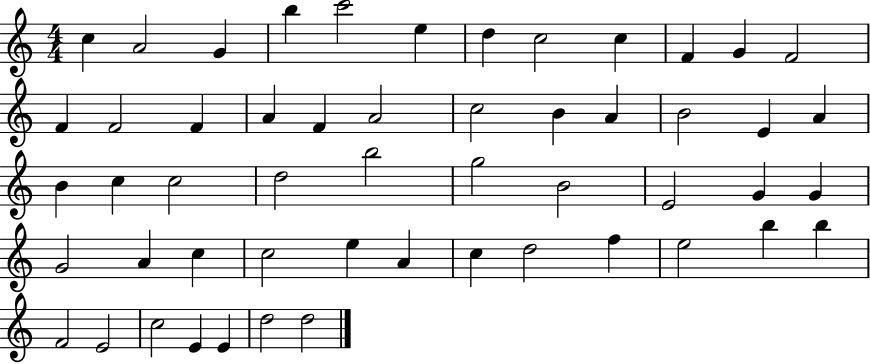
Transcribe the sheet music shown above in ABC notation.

X:1
T:
M:4/4
L:1/8
K:C
c2 A4 G2 | b2 c'4 e2 | d2 c4 c2 | F2 G2 F4 |
F2 F4 F2 | A2 F2 A4 | c4 B2 A2 | B4 E2 A2 |
B2 c2 c4 | d4 b4 | g4 B4 | E4 G2 G2 |
G4 A2 c2 | c4 e2 A2 | c2 d4 f2 | e4 b2 b2 |
F4 E4 | c4 E2 E2 | d4 d4 |]